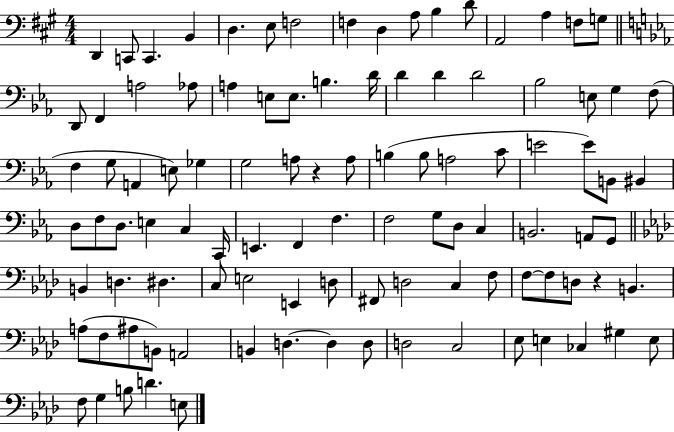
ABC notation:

X:1
T:
M:4/4
L:1/8
K:A clef=bass
D,,2 =C,, =C,,3 B,,2 | D,3 E, =F,4 | =F,2 D,2 A, B,2 D | A,,4 A,2 =F, =G, ||
K:Cm clef=bass
D,, F,,2 =A,4 _A, | =A,2 =E, =E,3/2 =B,3 D/2 | D2 D2 D4 | B,4 =E, G,2 (F, |
F,2 G, =A,,2 =E,) _G,2 | G,4 =A, z2 =A, | (=B,2 =B, =A,4 C | =E4 =E) =B,, ^B,,2 |
D, F, D,3/2 =E,2 C,2 C,,/2 | =E,,3 F,,2 F,3 | F,4 G, D, C,2 | =B,,6 =A,, G,, ||
K:Fm clef=bass
=B,,2 =D,3 ^D,3 | C, =E,4 =E,,2 =D, | ^F,, =D,4 C,2 =F, | F,- F, =D, z2 =B,,3 |
(=A, F, ^A, =B,,) =A,,4 | =B,,2 =D,3- =D,2 =D, | =D,4 C,4 | E, =E,2 _C,2 ^G,2 =E, |
F, G,2 =B, =D3 =E, |]